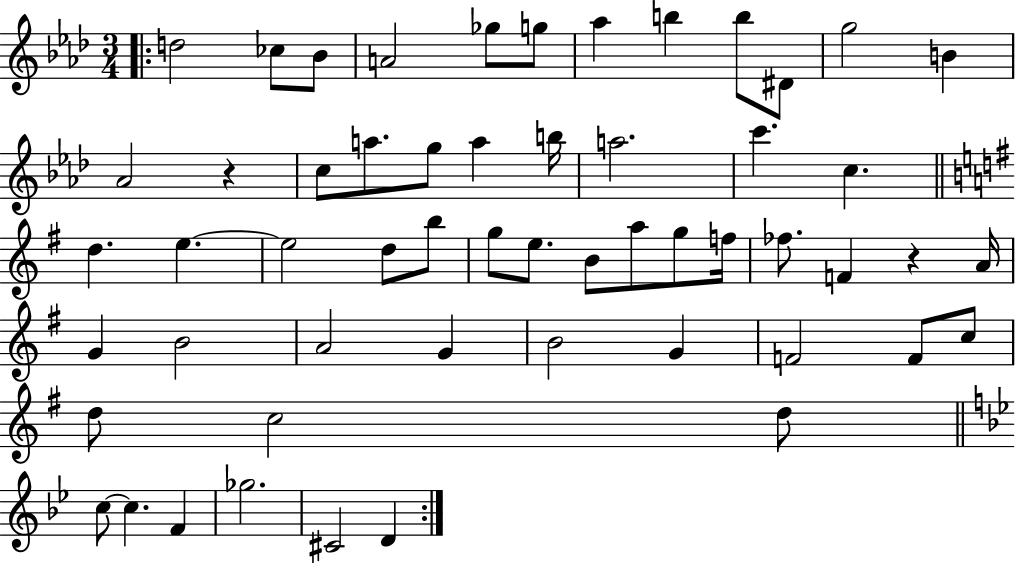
{
  \clef treble
  \numericTimeSignature
  \time 3/4
  \key aes \major
  \repeat volta 2 { \bar ".|:" d''2 ces''8 bes'8 | a'2 ges''8 g''8 | aes''4 b''4 b''8 dis'8 | g''2 b'4 | \break aes'2 r4 | c''8 a''8. g''8 a''4 b''16 | a''2. | c'''4. c''4. | \break \bar "||" \break \key g \major d''4. e''4.~ | e''2 d''8 b''8 | g''8 e''8. b'8 a''8 g''8 f''16 | fes''8. f'4 r4 a'16 | \break g'4 b'2 | a'2 g'4 | b'2 g'4 | f'2 f'8 c''8 | \break d''8 c''2 d''8 | \bar "||" \break \key bes \major c''8~ c''4. f'4 | ges''2. | cis'2 d'4 | }
}